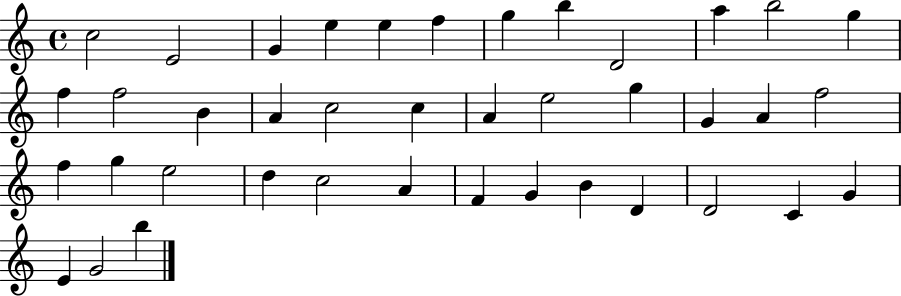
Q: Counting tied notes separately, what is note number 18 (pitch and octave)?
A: C5